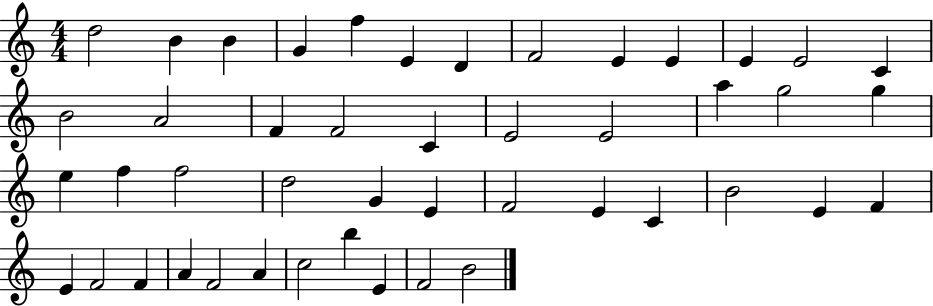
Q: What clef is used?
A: treble